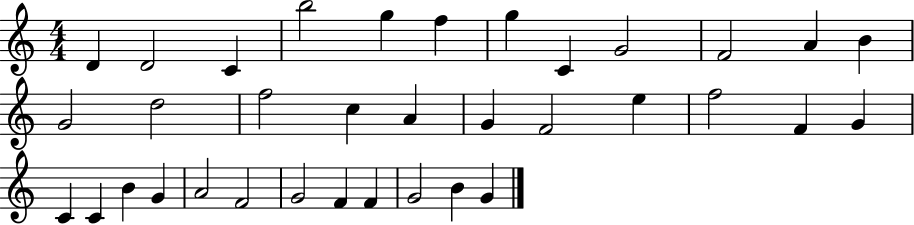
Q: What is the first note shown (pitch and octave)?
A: D4